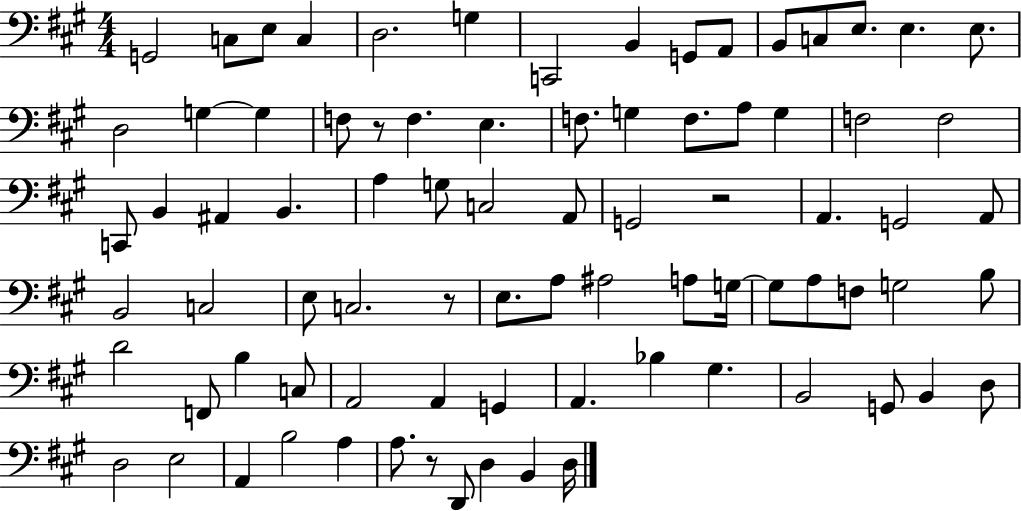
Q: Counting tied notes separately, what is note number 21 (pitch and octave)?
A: E3